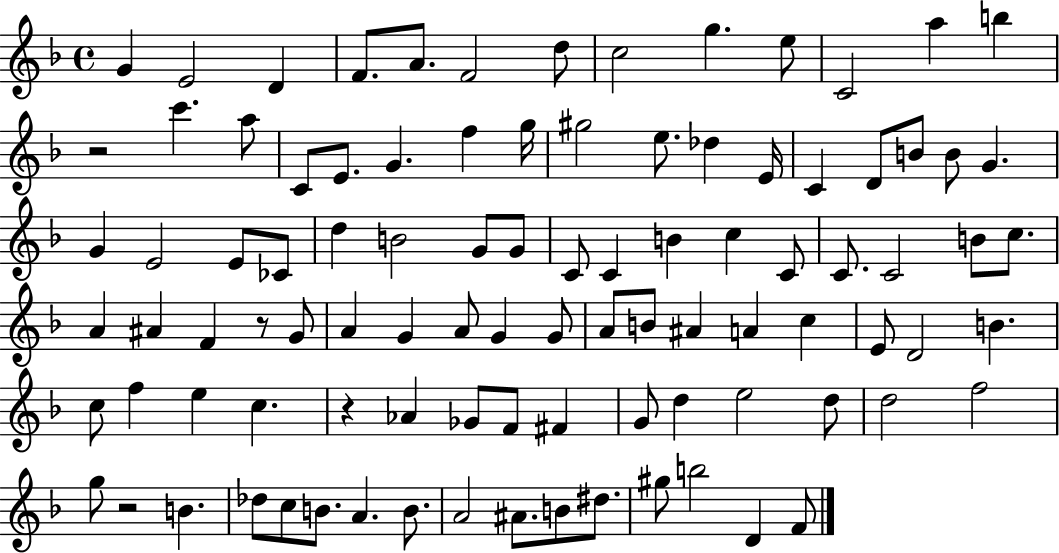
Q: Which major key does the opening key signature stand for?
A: F major